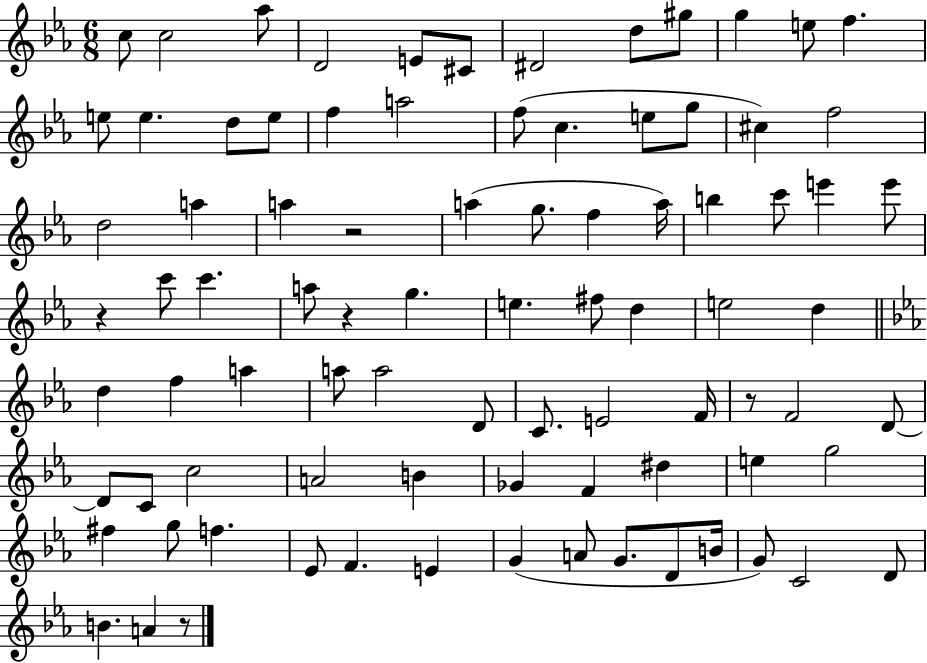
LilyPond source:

{
  \clef treble
  \numericTimeSignature
  \time 6/8
  \key ees \major
  c''8 c''2 aes''8 | d'2 e'8 cis'8 | dis'2 d''8 gis''8 | g''4 e''8 f''4. | \break e''8 e''4. d''8 e''8 | f''4 a''2 | f''8( c''4. e''8 g''8 | cis''4) f''2 | \break d''2 a''4 | a''4 r2 | a''4( g''8. f''4 a''16) | b''4 c'''8 e'''4 e'''8 | \break r4 c'''8 c'''4. | a''8 r4 g''4. | e''4. fis''8 d''4 | e''2 d''4 | \break \bar "||" \break \key c \minor d''4 f''4 a''4 | a''8 a''2 d'8 | c'8. e'2 f'16 | r8 f'2 d'8~ | \break d'8 c'8 c''2 | a'2 b'4 | ges'4 f'4 dis''4 | e''4 g''2 | \break fis''4 g''8 f''4. | ees'8 f'4. e'4 | g'4( a'8 g'8. d'8 b'16 | g'8) c'2 d'8 | \break b'4. a'4 r8 | \bar "|."
}